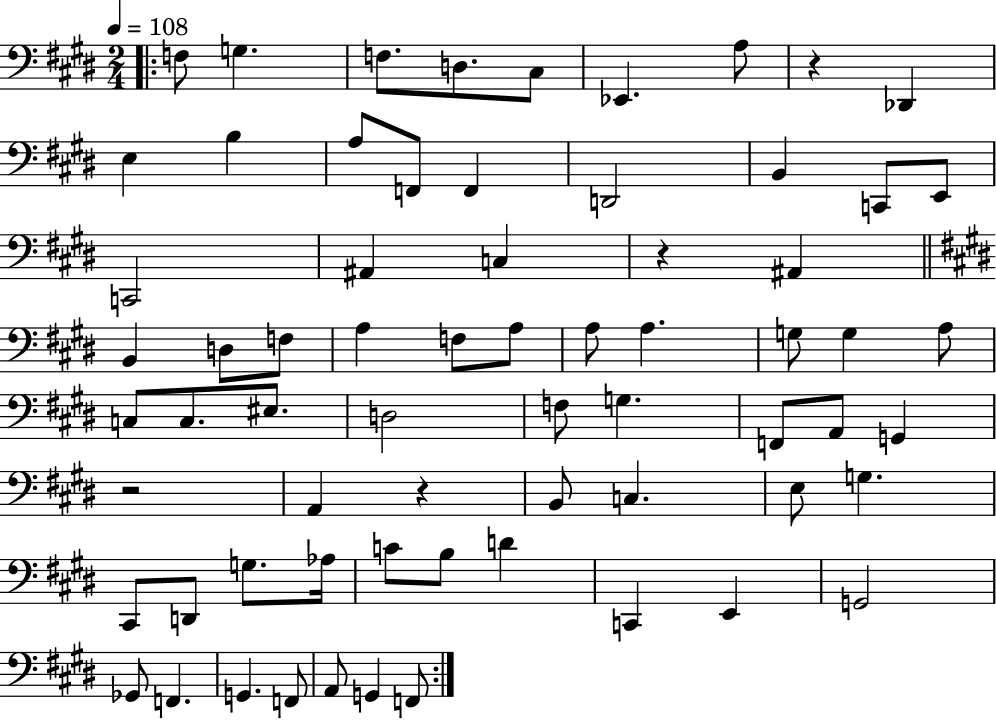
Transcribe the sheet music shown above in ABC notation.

X:1
T:
M:2/4
L:1/8
Q:1/4=108
K:E clef=bass
|: =F, =G,3 | =F,3/2 =D,3/2 C, | _E,,3 A, | z2 _D,,2 |
E,2 B,2 | A, =F,, =F,,2 | =D,,4 | B,,2 =C,, E,, |
=C,,4 | ^A,,2 =C,2 | z2 ^A,,2 ||
K:E clef=bass
B,,2 =D, =F, | A,2 =F, A, | A, A,3 | =G, =G,2 A, |
=C, =C,3/2 ^E,3/2 | =D,4 | =F, =G,3 | =F,, A,, =G,,2 |
z4 | A,,2 z2 | B,, =C,3 | E, =G,3 |
C,, =D,, =G,3/2 _A,/2 | =C B, =D2 | =C,,2 E,,2 | =G,,4 |
_G,, =F,,3 | =G,,3 =F,, | A,, =G,,2 =F,, :|